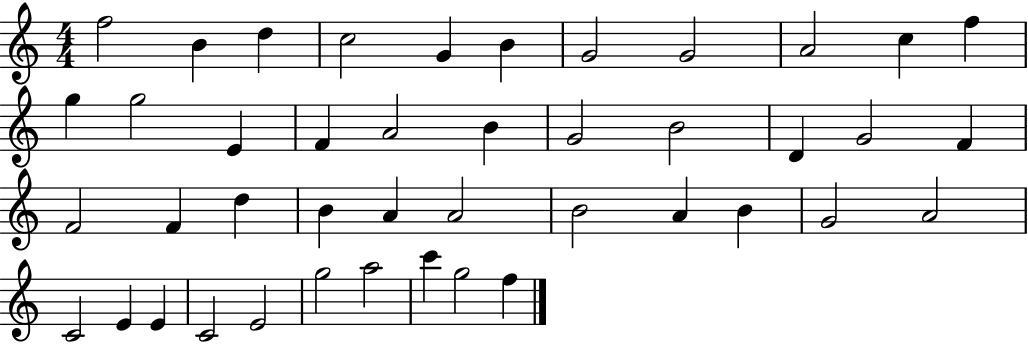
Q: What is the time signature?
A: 4/4